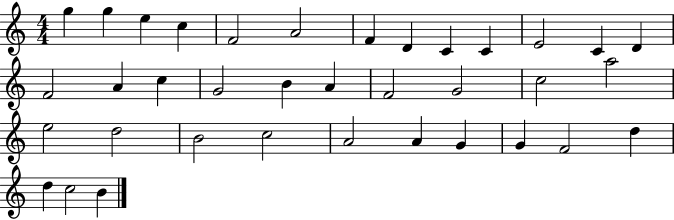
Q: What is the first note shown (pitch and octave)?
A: G5